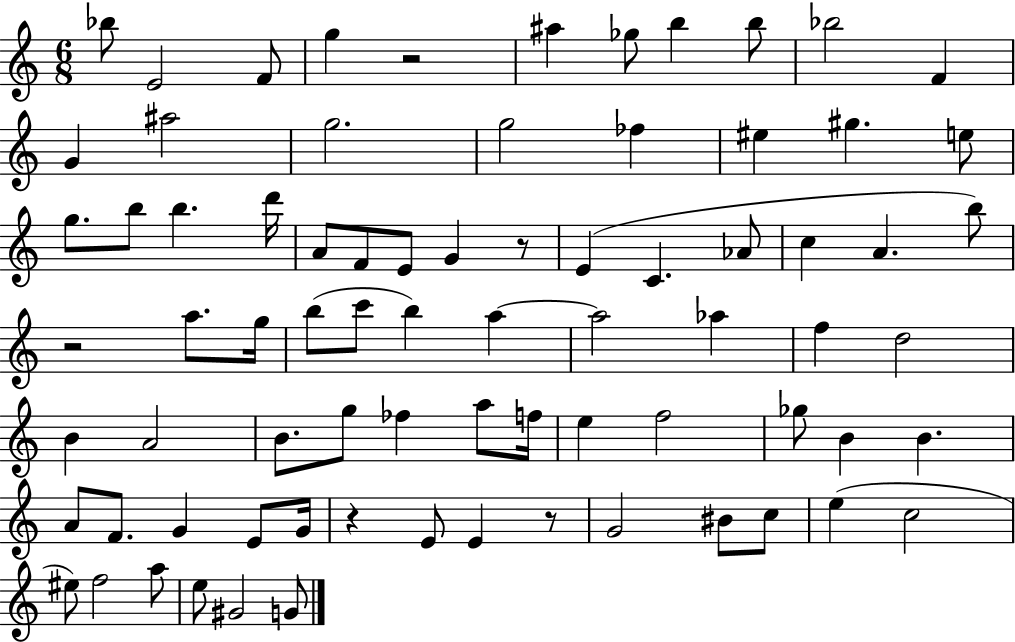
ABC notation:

X:1
T:
M:6/8
L:1/8
K:C
_b E4 F | g2 z4 | ^a2 _g b2 b | _b4 F2 |
G2 ^a4 | g6 | g4 _f2 | ^e2 ^g3 =e |
g3/2 b b3 d'/2 | A F E G2 z | (E2 C3 _A | c2 A3 b) |
z4 a3/2 g/2 | (b c' b2) a2- | a4 _a2 | f2 d4 |
B2 A4 | B3/2 g _f2 a =f/2 | e2 f4 | _g B2 B3 |
A F3/2 G2 E G/2 | z2 E E2 z | G4 ^B c | (e2 c4 |
^e) f4 a | e ^G4 =G |]